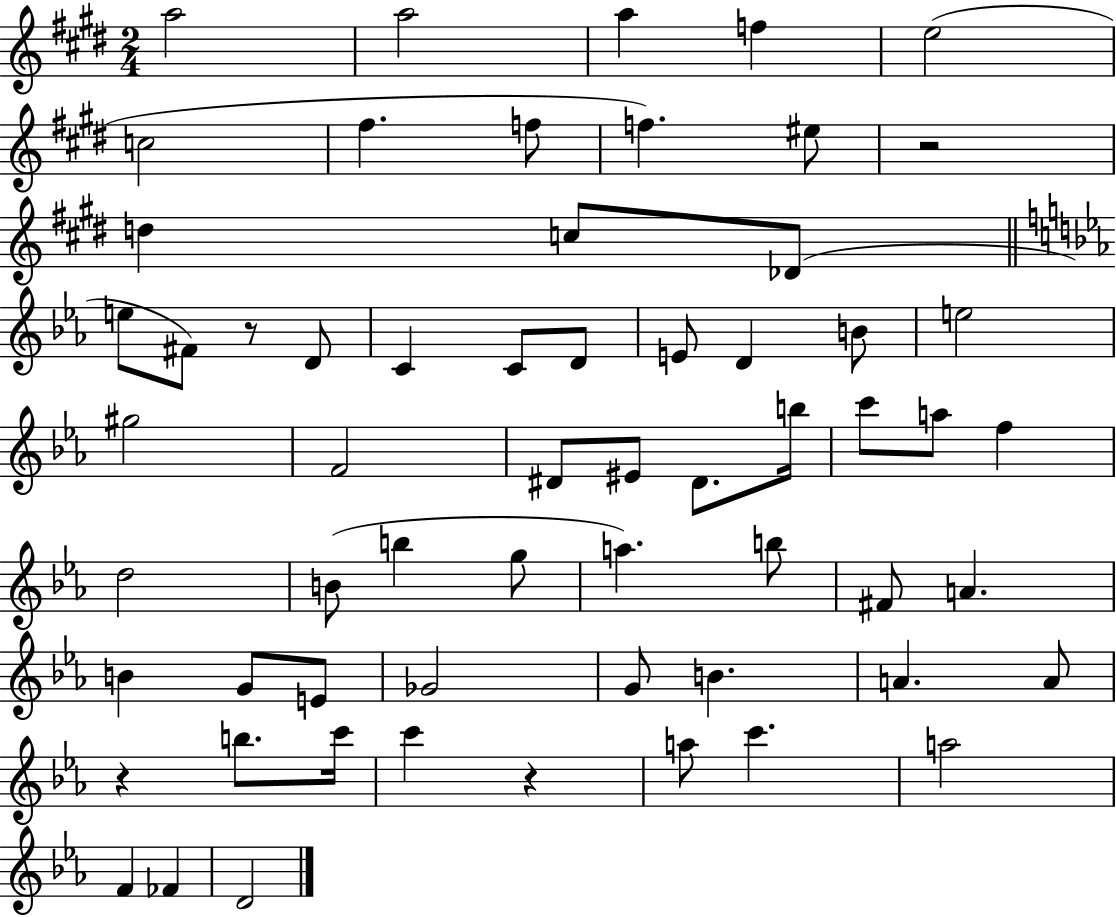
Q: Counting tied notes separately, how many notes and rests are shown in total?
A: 61